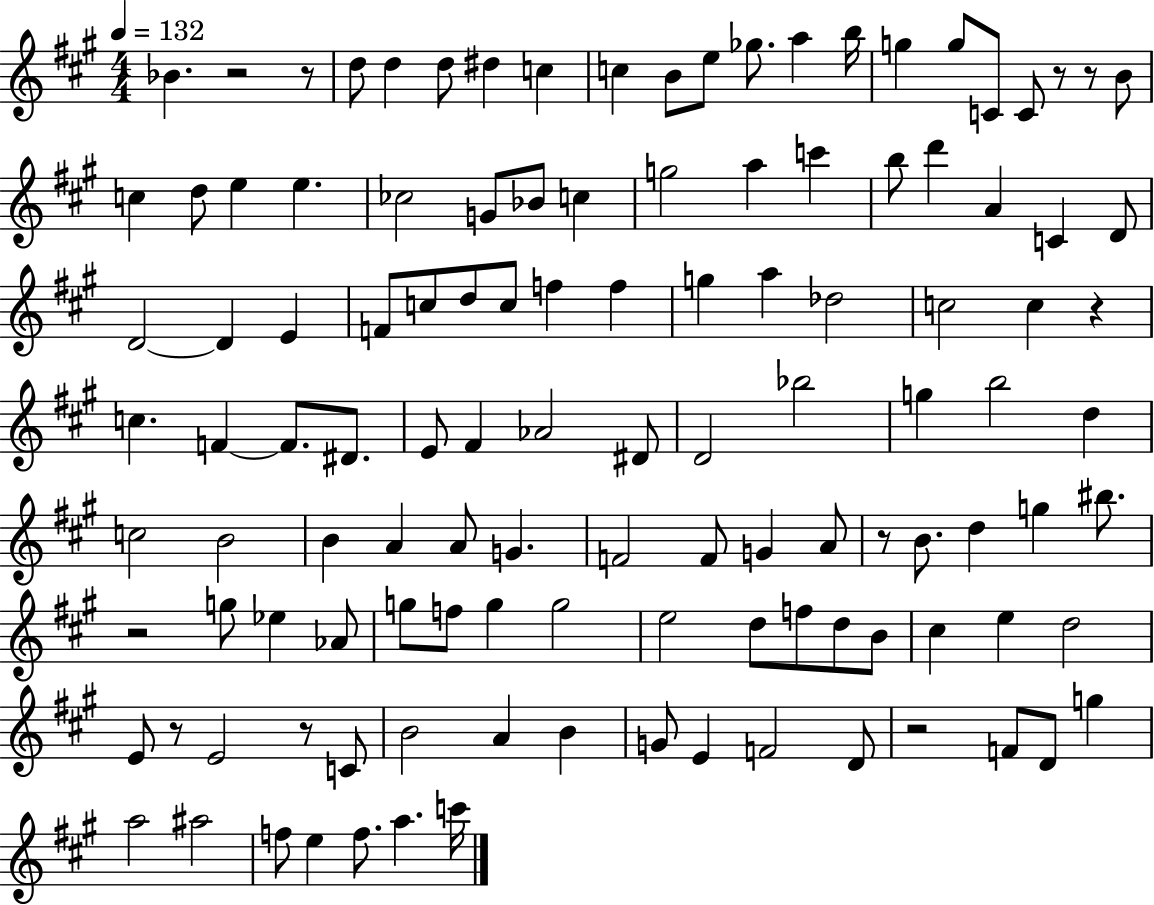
{
  \clef treble
  \numericTimeSignature
  \time 4/4
  \key a \major
  \tempo 4 = 132
  bes'4. r2 r8 | d''8 d''4 d''8 dis''4 c''4 | c''4 b'8 e''8 ges''8. a''4 b''16 | g''4 g''8 c'8 c'8 r8 r8 b'8 | \break c''4 d''8 e''4 e''4. | ces''2 g'8 bes'8 c''4 | g''2 a''4 c'''4 | b''8 d'''4 a'4 c'4 d'8 | \break d'2~ d'4 e'4 | f'8 c''8 d''8 c''8 f''4 f''4 | g''4 a''4 des''2 | c''2 c''4 r4 | \break c''4. f'4~ f'8. dis'8. | e'8 fis'4 aes'2 dis'8 | d'2 bes''2 | g''4 b''2 d''4 | \break c''2 b'2 | b'4 a'4 a'8 g'4. | f'2 f'8 g'4 a'8 | r8 b'8. d''4 g''4 bis''8. | \break r2 g''8 ees''4 aes'8 | g''8 f''8 g''4 g''2 | e''2 d''8 f''8 d''8 b'8 | cis''4 e''4 d''2 | \break e'8 r8 e'2 r8 c'8 | b'2 a'4 b'4 | g'8 e'4 f'2 d'8 | r2 f'8 d'8 g''4 | \break a''2 ais''2 | f''8 e''4 f''8. a''4. c'''16 | \bar "|."
}